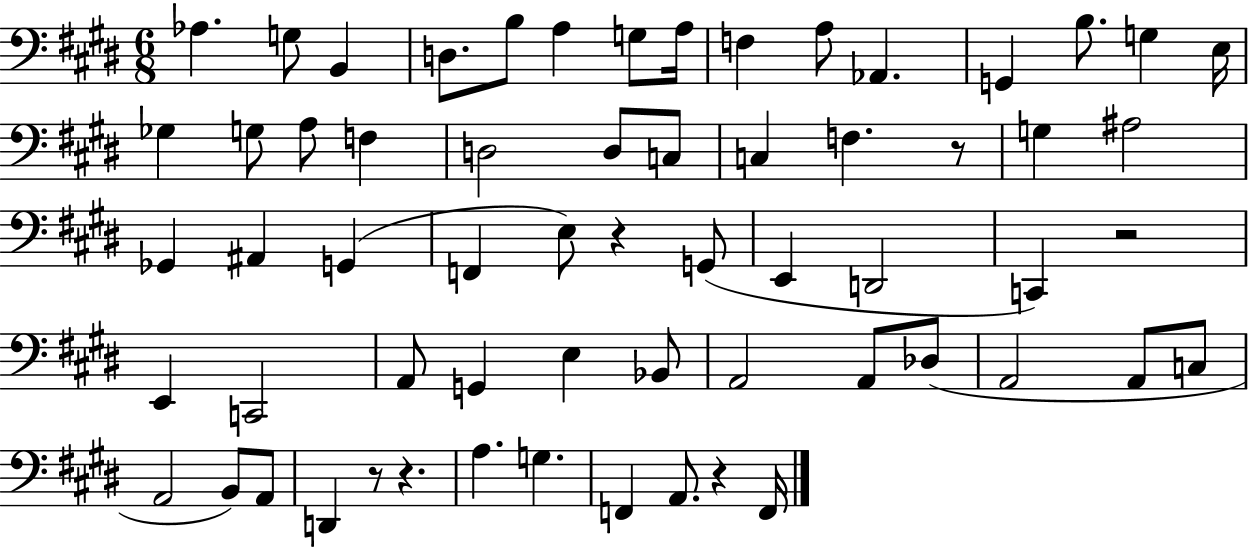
Ab3/q. G3/e B2/q D3/e. B3/e A3/q G3/e A3/s F3/q A3/e Ab2/q. G2/q B3/e. G3/q E3/s Gb3/q G3/e A3/e F3/q D3/h D3/e C3/e C3/q F3/q. R/e G3/q A#3/h Gb2/q A#2/q G2/q F2/q E3/e R/q G2/e E2/q D2/h C2/q R/h E2/q C2/h A2/e G2/q E3/q Bb2/e A2/h A2/e Db3/e A2/h A2/e C3/e A2/h B2/e A2/e D2/q R/e R/q. A3/q. G3/q. F2/q A2/e. R/q F2/s